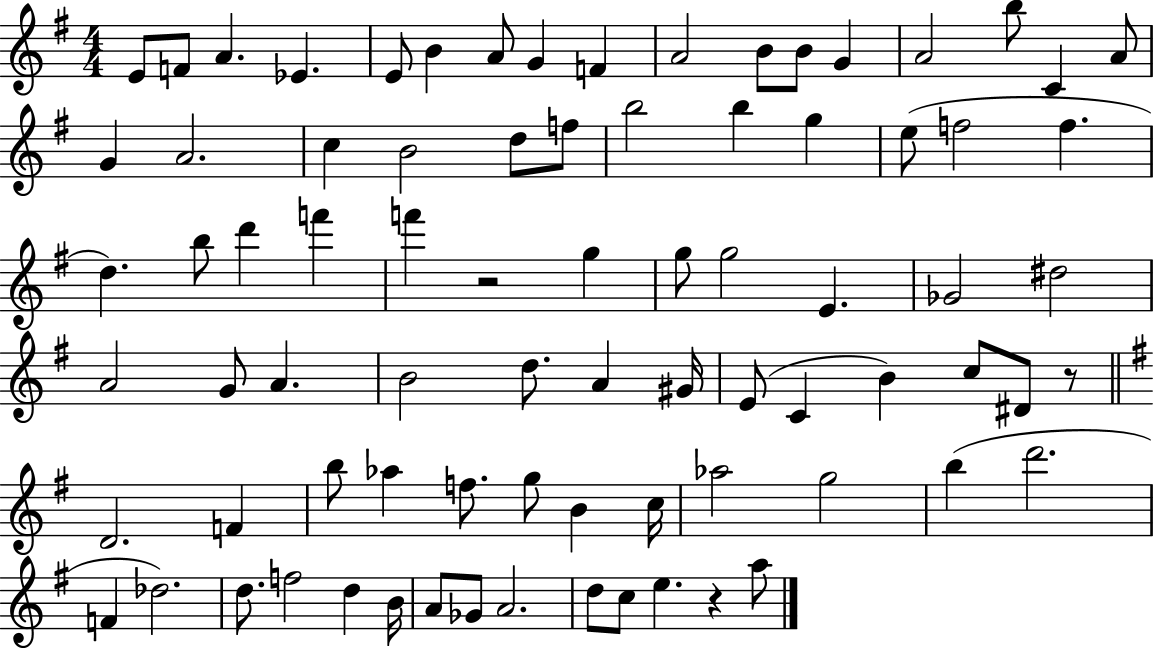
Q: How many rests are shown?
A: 3